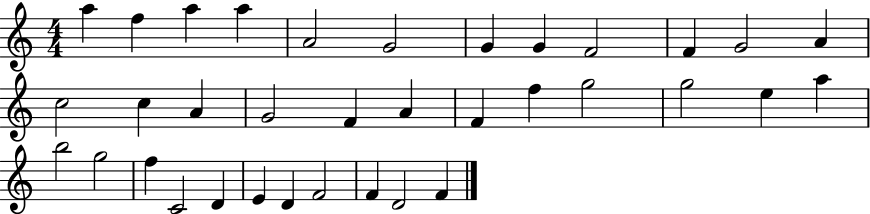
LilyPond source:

{
  \clef treble
  \numericTimeSignature
  \time 4/4
  \key c \major
  a''4 f''4 a''4 a''4 | a'2 g'2 | g'4 g'4 f'2 | f'4 g'2 a'4 | \break c''2 c''4 a'4 | g'2 f'4 a'4 | f'4 f''4 g''2 | g''2 e''4 a''4 | \break b''2 g''2 | f''4 c'2 d'4 | e'4 d'4 f'2 | f'4 d'2 f'4 | \break \bar "|."
}